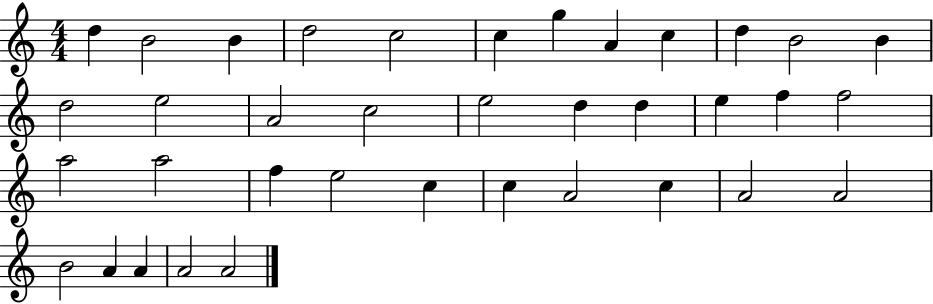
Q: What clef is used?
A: treble